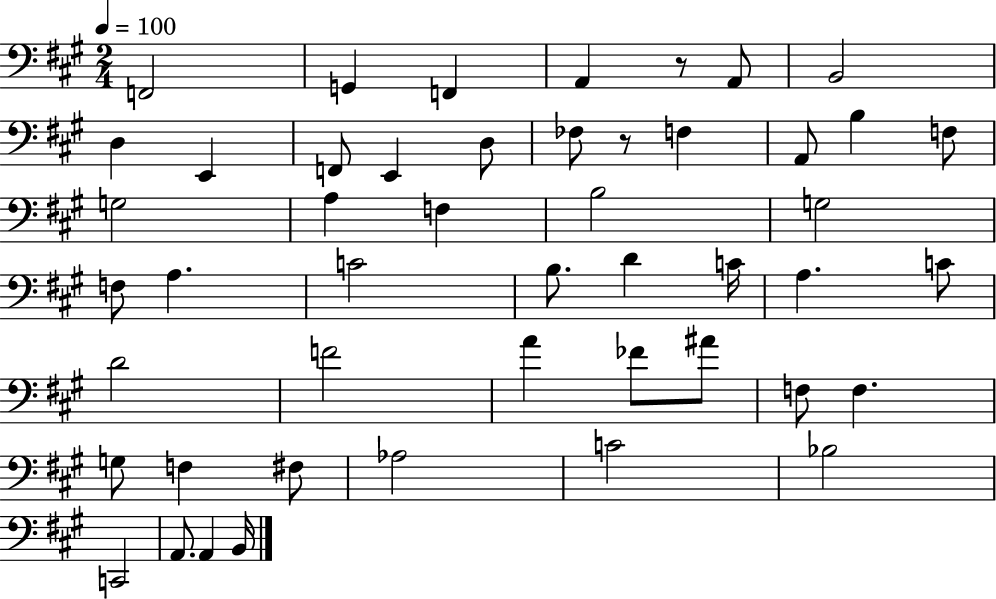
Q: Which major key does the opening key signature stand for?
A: A major